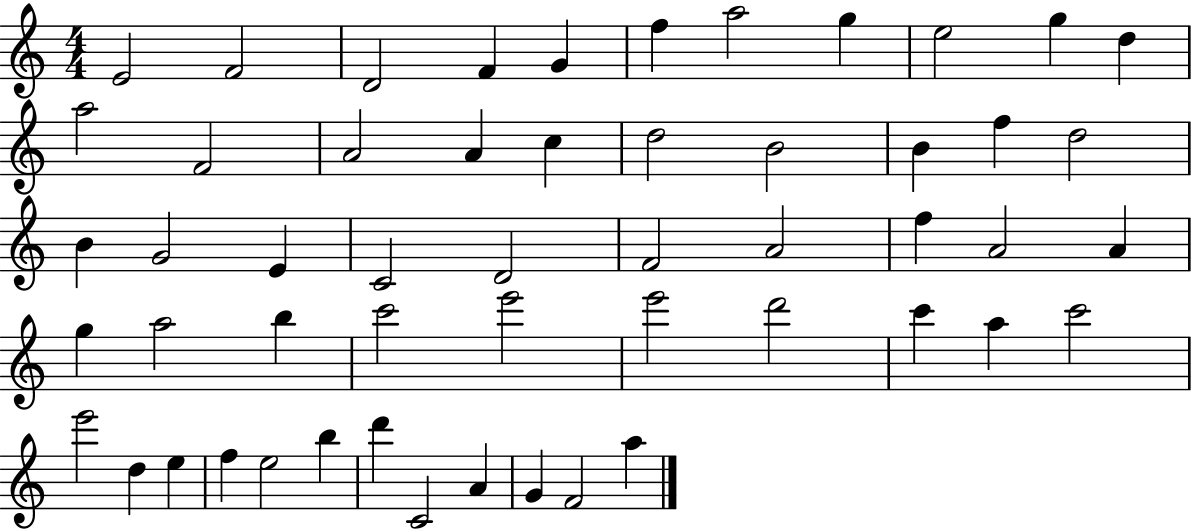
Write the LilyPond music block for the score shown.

{
  \clef treble
  \numericTimeSignature
  \time 4/4
  \key c \major
  e'2 f'2 | d'2 f'4 g'4 | f''4 a''2 g''4 | e''2 g''4 d''4 | \break a''2 f'2 | a'2 a'4 c''4 | d''2 b'2 | b'4 f''4 d''2 | \break b'4 g'2 e'4 | c'2 d'2 | f'2 a'2 | f''4 a'2 a'4 | \break g''4 a''2 b''4 | c'''2 e'''2 | e'''2 d'''2 | c'''4 a''4 c'''2 | \break e'''2 d''4 e''4 | f''4 e''2 b''4 | d'''4 c'2 a'4 | g'4 f'2 a''4 | \break \bar "|."
}